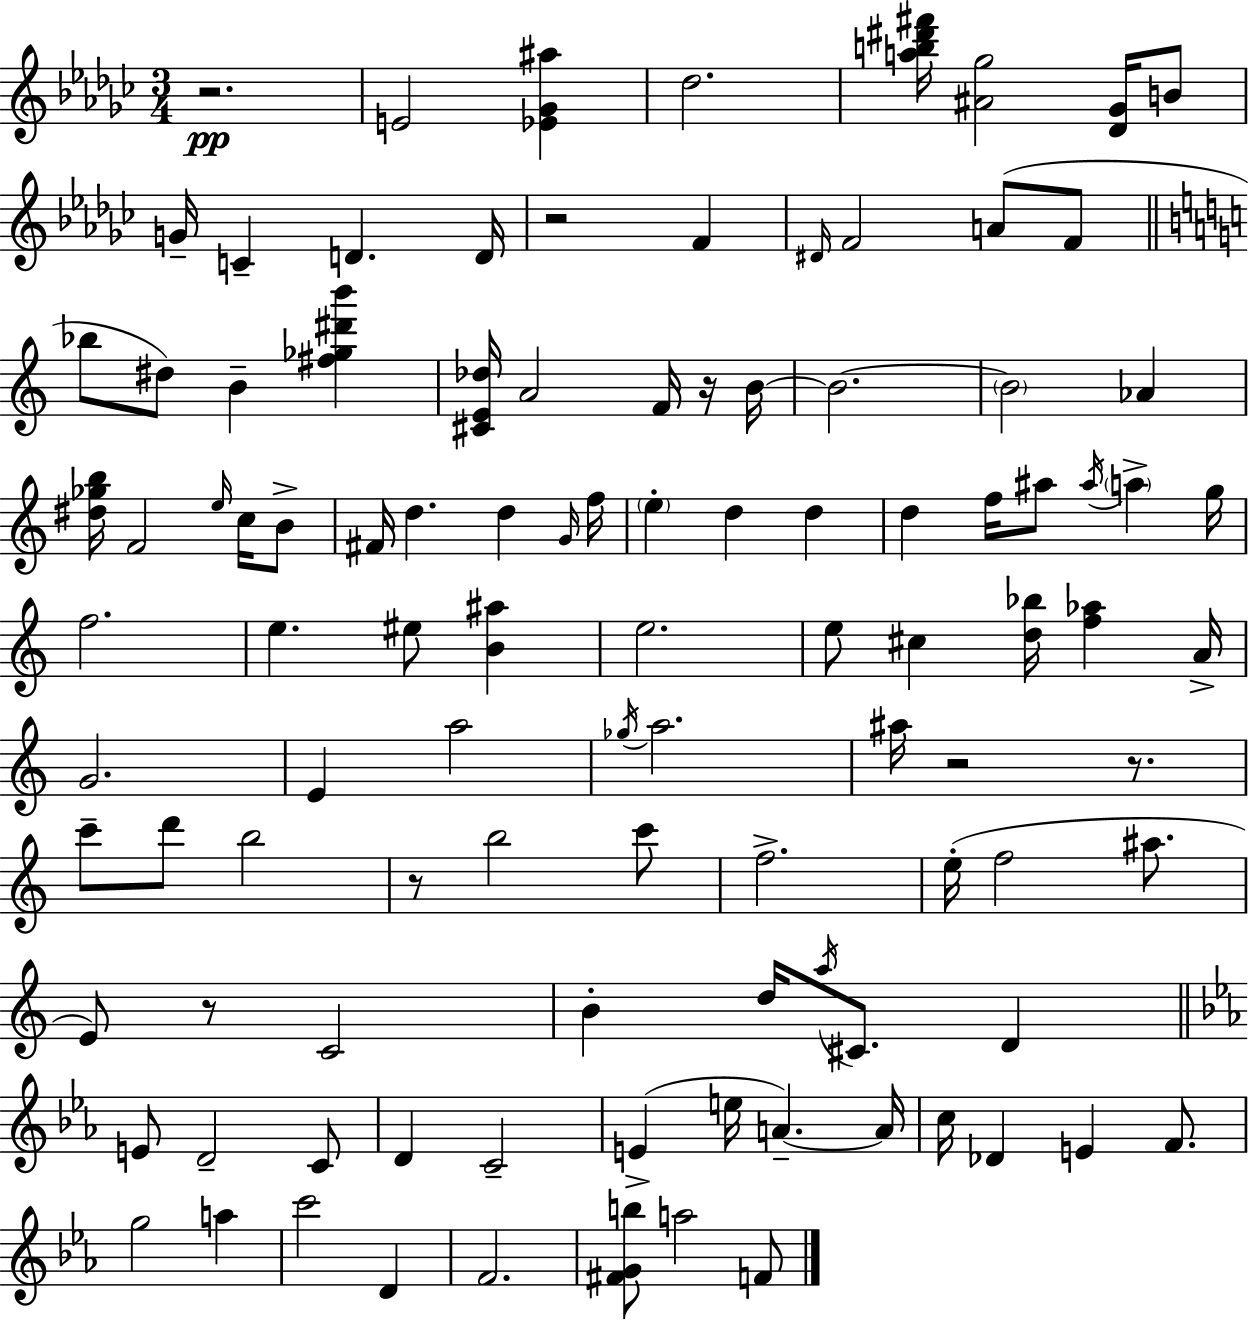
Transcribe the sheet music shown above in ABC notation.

X:1
T:
M:3/4
L:1/8
K:Ebm
!pp!z6 | =E4 [_EG^a]2 | d6 | [=a=b^d'^f']/2 [^Ag]4 [_DG]/2 =B |
!tenuto!=G/2 !tenuto!=C2 =D3 =D/2 | z4 F2 | {^D/2} F4 (=A F ||
K:Am
_b ^d) !tenuto!=B2 [^f_g^d'=b']2 | [^CE_d]/2 A4 F/2 z/2 B/2- | B6- | B4 _A2 |
[^d_gb]/2 F4 {e/2} c/2 !accent!B | ^F/2 d3 d2 {G/2} =f/2 | .e2 d2 d2 | d2 f/2 ^a {/^a/2} !accent!=a2 g/2 |
f6 | e3 ^e [B^a]2 | e6 | e ^c2 [d_b]/2 [f_a]2 !accent!=A/2 |
G6 | E2 a4 | {/_g/2} a6 | ^a/2 z4 z3/2 |
!tenuto!c' d' b4 | z b4 c' | !accent!f6 | (.e/2 f4 ^a3/2 |
E) z C4 | .B2 d/2 {/a/2} ^C3/2 D2 ||
K:Eb
=E !tenuto!D4 C | D2 !tenuto!C4 | (!accent!=E2 =e/2 !tenuto!=A3-) =A/2 | c/2 _D2 =E2 F3/2 |
g4 =a2 | c'4 D2 | F6 | [^FG=b] =a4 =F |]